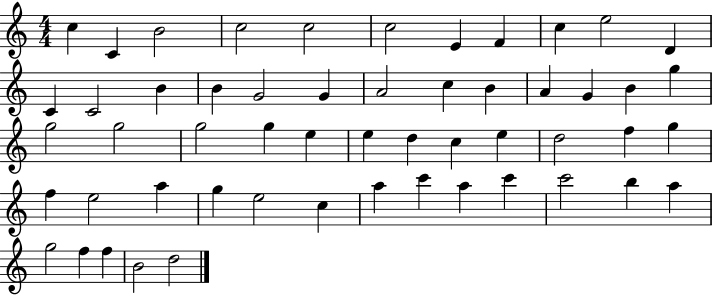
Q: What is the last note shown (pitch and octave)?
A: D5